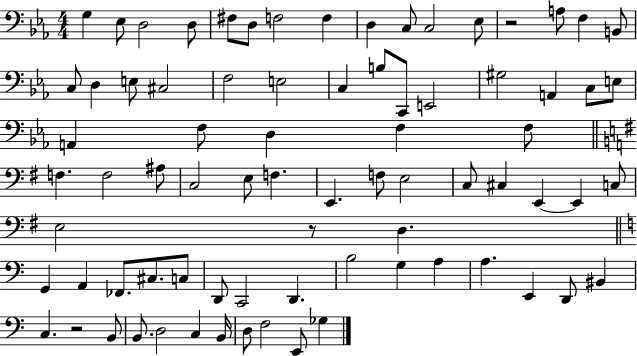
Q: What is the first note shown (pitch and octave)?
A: G3